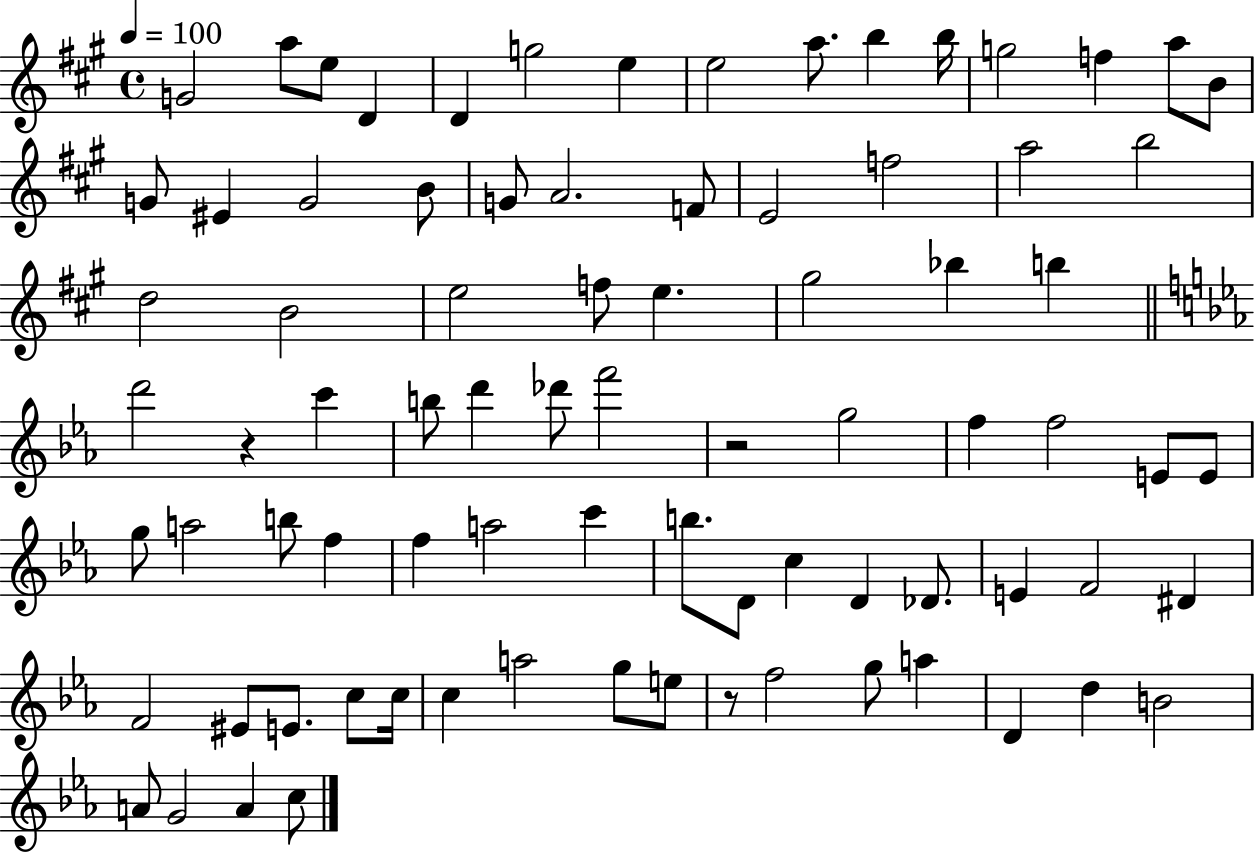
G4/h A5/e E5/e D4/q D4/q G5/h E5/q E5/h A5/e. B5/q B5/s G5/h F5/q A5/e B4/e G4/e E#4/q G4/h B4/e G4/e A4/h. F4/e E4/h F5/h A5/h B5/h D5/h B4/h E5/h F5/e E5/q. G#5/h Bb5/q B5/q D6/h R/q C6/q B5/e D6/q Db6/e F6/h R/h G5/h F5/q F5/h E4/e E4/e G5/e A5/h B5/e F5/q F5/q A5/h C6/q B5/e. D4/e C5/q D4/q Db4/e. E4/q F4/h D#4/q F4/h E#4/e E4/e. C5/e C5/s C5/q A5/h G5/e E5/e R/e F5/h G5/e A5/q D4/q D5/q B4/h A4/e G4/h A4/q C5/e